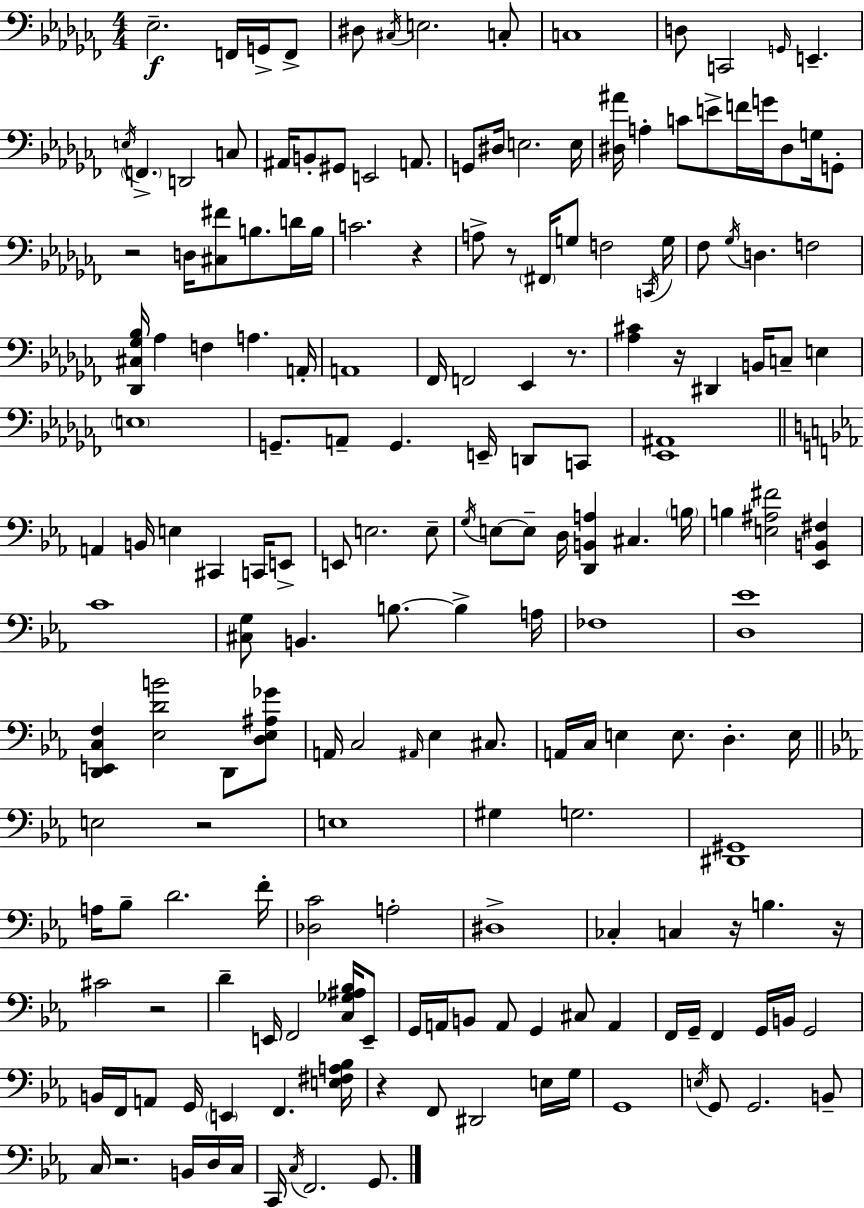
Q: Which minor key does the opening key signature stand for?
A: Ab minor